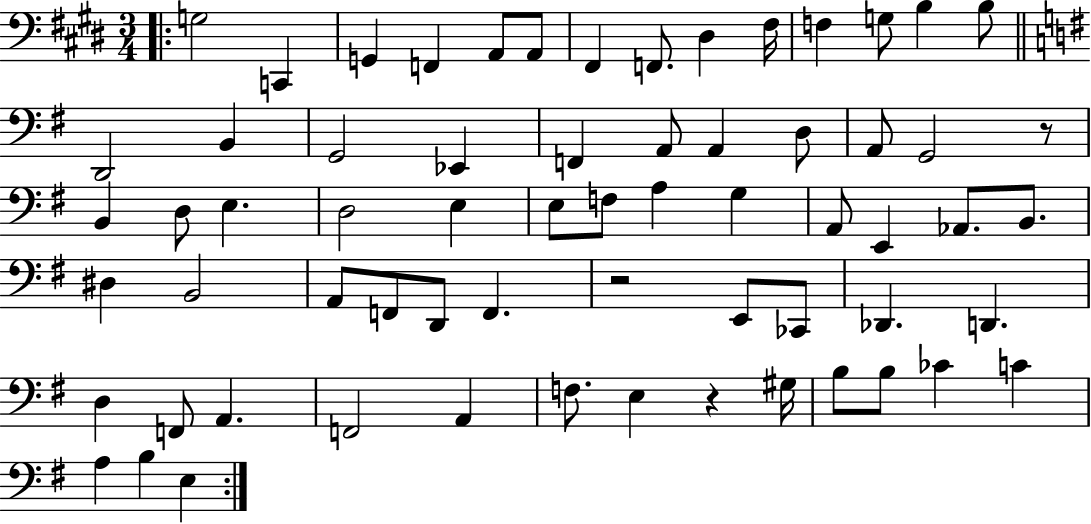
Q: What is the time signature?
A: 3/4